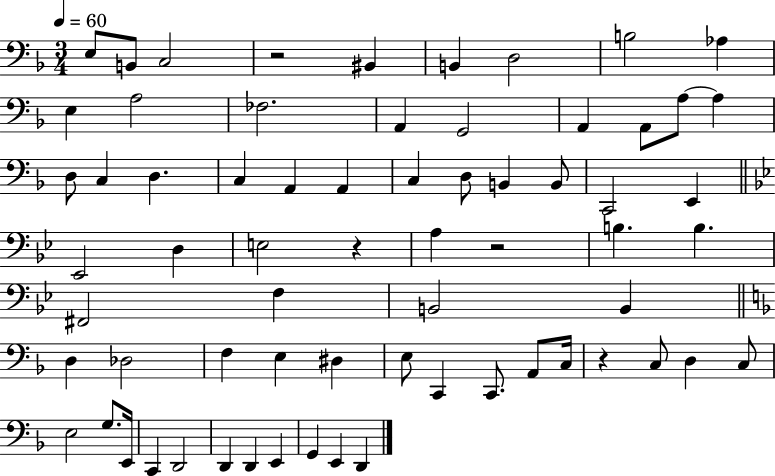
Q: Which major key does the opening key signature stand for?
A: F major